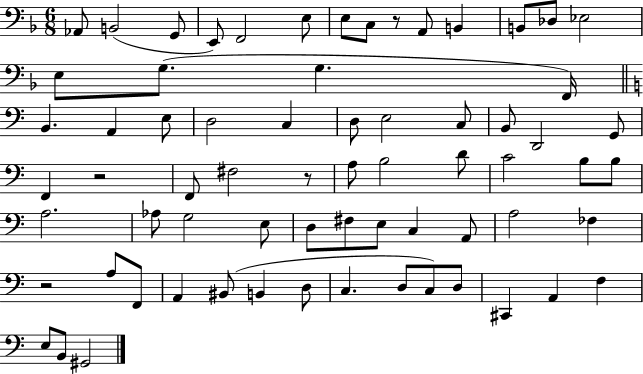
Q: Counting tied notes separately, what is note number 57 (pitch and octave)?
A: C3